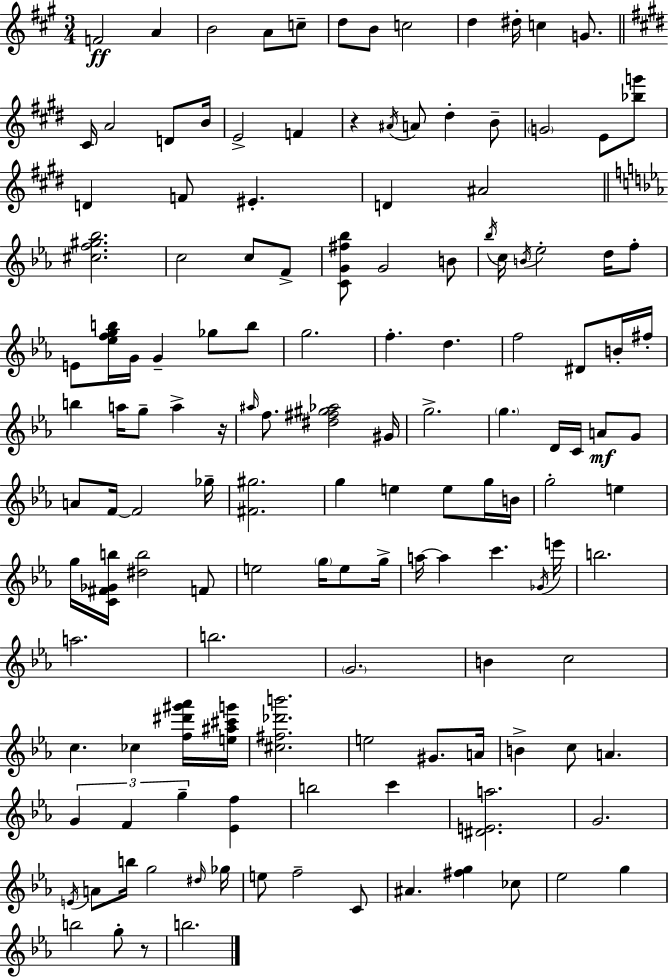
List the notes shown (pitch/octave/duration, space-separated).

F4/h A4/q B4/h A4/e C5/e D5/e B4/e C5/h D5/q D#5/s C5/q G4/e. C#4/s A4/h D4/e B4/s E4/h F4/q R/q {A#4/s} A4/e D#5/q B4/e G4/h E4/e [Bb5,G6]/e D4/q F4/e E#4/q. D4/q A#4/h [C#5,F5,G#5,Bb5]/h. C5/h C5/e F4/e [C4,G4,F#5,Bb5]/e G4/h B4/e {Bb5/s} C5/s {B4/s} Eb5/h D5/s F5/e E4/e [Eb5,F5,G5,B5]/s G4/s G4/q Gb5/e B5/e G5/h. F5/q. D5/q. F5/h D#4/e B4/s F#5/s B5/q A5/s G5/e A5/q R/s {A#5/s} F5/e. [D#5,F#5,G#5,Ab5]/h G#4/s G5/h. G5/q. D4/s C4/s A4/e G4/e A4/e F4/s F4/h Gb5/s [F#4,G#5]/h. G5/q E5/q E5/e G5/s B4/s G5/h E5/q G5/s [C4,F#4,Gb4,B5]/s [D#5,B5]/h F4/e E5/h G5/s E5/e G5/s A5/s A5/q C6/q. {Gb4/s} E6/s B5/h. A5/h. B5/h. G4/h. B4/q C5/h C5/q. Cb5/q [F5,D#6,G#6,Ab6]/s [E5,A#5,C#6,G6]/s [C#5,F#5,Db6,B6]/h. E5/h G#4/e. A4/s B4/q C5/e A4/q. 3(G4/q F4/q G5/q) [Eb4,F5]/q B5/h C6/q [D#4,E4,A5]/h. G4/h. {E4/s} A4/e B5/s G5/h {D#5/s} Gb5/s E5/e F5/h C4/e A#4/q. [F#5,G5]/q Cb5/e Eb5/h G5/q B5/h G5/e R/e B5/h.